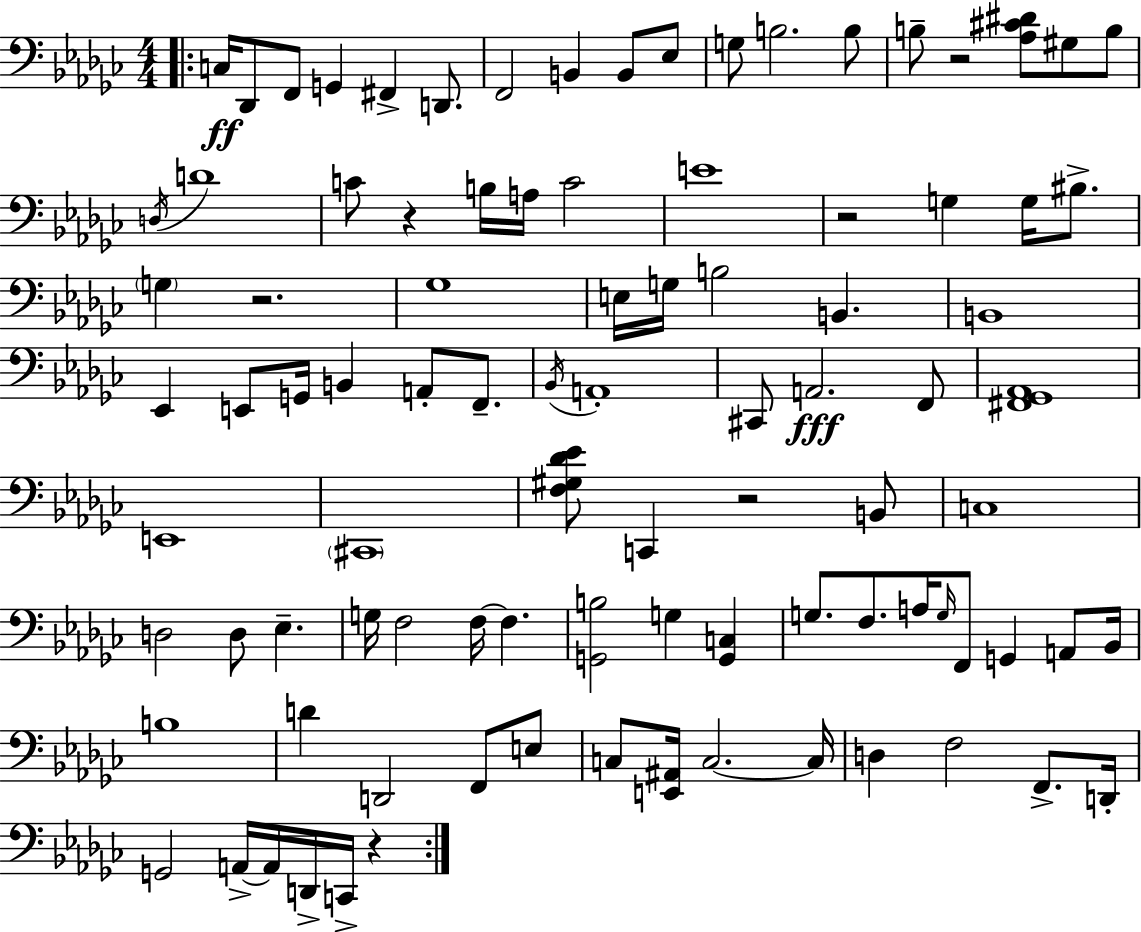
C3/s Db2/e F2/e G2/q F#2/q D2/e. F2/h B2/q B2/e Eb3/e G3/e B3/h. B3/e B3/e R/h [Ab3,C#4,D#4]/e G#3/e B3/e {D3/s} D4/w C4/e R/q B3/s A3/s C4/h E4/w R/h G3/q G3/s B#3/e. G3/q R/h. Gb3/w E3/s G3/s B3/h B2/q. B2/w Eb2/q E2/e G2/s B2/q A2/e F2/e. {Bb2/s} A2/w C#2/e A2/h. F2/e [F#2,Gb2,Ab2]/w E2/w C#2/w [F3,G#3,Db4,Eb4]/e C2/q R/h B2/e C3/w D3/h D3/e Eb3/q. G3/s F3/h F3/s F3/q. [G2,B3]/h G3/q [G2,C3]/q G3/e. F3/e. A3/s {G3/s} F2/e G2/q A2/e Bb2/s B3/w D4/q D2/h F2/e E3/e C3/e [E2,A#2]/s C3/h. C3/s D3/q F3/h F2/e. D2/s G2/h A2/s A2/s D2/s C2/s R/q